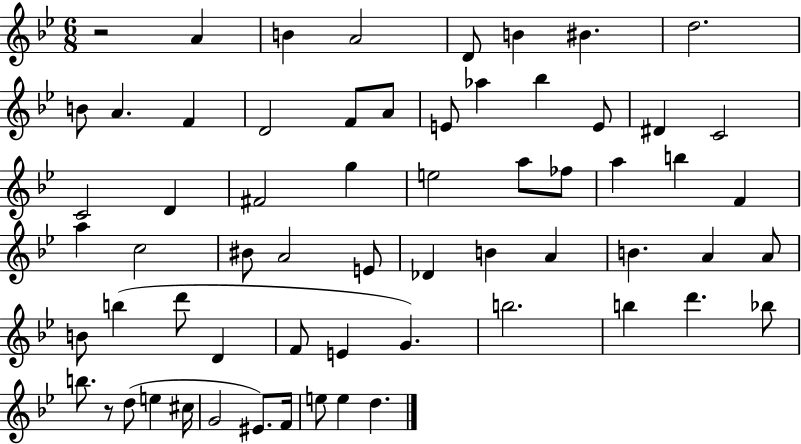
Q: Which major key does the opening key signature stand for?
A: Bb major